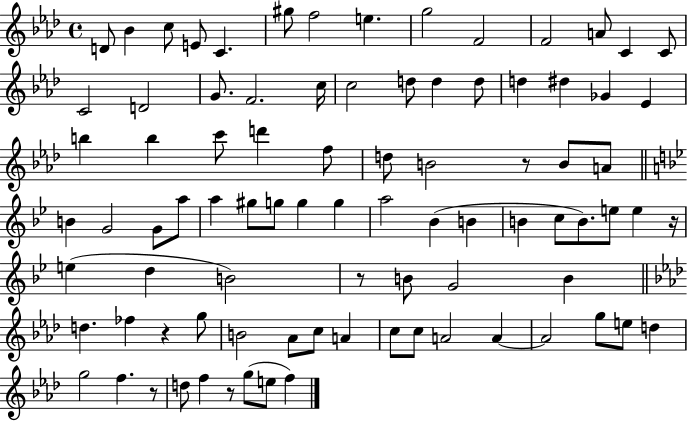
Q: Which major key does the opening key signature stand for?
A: Ab major